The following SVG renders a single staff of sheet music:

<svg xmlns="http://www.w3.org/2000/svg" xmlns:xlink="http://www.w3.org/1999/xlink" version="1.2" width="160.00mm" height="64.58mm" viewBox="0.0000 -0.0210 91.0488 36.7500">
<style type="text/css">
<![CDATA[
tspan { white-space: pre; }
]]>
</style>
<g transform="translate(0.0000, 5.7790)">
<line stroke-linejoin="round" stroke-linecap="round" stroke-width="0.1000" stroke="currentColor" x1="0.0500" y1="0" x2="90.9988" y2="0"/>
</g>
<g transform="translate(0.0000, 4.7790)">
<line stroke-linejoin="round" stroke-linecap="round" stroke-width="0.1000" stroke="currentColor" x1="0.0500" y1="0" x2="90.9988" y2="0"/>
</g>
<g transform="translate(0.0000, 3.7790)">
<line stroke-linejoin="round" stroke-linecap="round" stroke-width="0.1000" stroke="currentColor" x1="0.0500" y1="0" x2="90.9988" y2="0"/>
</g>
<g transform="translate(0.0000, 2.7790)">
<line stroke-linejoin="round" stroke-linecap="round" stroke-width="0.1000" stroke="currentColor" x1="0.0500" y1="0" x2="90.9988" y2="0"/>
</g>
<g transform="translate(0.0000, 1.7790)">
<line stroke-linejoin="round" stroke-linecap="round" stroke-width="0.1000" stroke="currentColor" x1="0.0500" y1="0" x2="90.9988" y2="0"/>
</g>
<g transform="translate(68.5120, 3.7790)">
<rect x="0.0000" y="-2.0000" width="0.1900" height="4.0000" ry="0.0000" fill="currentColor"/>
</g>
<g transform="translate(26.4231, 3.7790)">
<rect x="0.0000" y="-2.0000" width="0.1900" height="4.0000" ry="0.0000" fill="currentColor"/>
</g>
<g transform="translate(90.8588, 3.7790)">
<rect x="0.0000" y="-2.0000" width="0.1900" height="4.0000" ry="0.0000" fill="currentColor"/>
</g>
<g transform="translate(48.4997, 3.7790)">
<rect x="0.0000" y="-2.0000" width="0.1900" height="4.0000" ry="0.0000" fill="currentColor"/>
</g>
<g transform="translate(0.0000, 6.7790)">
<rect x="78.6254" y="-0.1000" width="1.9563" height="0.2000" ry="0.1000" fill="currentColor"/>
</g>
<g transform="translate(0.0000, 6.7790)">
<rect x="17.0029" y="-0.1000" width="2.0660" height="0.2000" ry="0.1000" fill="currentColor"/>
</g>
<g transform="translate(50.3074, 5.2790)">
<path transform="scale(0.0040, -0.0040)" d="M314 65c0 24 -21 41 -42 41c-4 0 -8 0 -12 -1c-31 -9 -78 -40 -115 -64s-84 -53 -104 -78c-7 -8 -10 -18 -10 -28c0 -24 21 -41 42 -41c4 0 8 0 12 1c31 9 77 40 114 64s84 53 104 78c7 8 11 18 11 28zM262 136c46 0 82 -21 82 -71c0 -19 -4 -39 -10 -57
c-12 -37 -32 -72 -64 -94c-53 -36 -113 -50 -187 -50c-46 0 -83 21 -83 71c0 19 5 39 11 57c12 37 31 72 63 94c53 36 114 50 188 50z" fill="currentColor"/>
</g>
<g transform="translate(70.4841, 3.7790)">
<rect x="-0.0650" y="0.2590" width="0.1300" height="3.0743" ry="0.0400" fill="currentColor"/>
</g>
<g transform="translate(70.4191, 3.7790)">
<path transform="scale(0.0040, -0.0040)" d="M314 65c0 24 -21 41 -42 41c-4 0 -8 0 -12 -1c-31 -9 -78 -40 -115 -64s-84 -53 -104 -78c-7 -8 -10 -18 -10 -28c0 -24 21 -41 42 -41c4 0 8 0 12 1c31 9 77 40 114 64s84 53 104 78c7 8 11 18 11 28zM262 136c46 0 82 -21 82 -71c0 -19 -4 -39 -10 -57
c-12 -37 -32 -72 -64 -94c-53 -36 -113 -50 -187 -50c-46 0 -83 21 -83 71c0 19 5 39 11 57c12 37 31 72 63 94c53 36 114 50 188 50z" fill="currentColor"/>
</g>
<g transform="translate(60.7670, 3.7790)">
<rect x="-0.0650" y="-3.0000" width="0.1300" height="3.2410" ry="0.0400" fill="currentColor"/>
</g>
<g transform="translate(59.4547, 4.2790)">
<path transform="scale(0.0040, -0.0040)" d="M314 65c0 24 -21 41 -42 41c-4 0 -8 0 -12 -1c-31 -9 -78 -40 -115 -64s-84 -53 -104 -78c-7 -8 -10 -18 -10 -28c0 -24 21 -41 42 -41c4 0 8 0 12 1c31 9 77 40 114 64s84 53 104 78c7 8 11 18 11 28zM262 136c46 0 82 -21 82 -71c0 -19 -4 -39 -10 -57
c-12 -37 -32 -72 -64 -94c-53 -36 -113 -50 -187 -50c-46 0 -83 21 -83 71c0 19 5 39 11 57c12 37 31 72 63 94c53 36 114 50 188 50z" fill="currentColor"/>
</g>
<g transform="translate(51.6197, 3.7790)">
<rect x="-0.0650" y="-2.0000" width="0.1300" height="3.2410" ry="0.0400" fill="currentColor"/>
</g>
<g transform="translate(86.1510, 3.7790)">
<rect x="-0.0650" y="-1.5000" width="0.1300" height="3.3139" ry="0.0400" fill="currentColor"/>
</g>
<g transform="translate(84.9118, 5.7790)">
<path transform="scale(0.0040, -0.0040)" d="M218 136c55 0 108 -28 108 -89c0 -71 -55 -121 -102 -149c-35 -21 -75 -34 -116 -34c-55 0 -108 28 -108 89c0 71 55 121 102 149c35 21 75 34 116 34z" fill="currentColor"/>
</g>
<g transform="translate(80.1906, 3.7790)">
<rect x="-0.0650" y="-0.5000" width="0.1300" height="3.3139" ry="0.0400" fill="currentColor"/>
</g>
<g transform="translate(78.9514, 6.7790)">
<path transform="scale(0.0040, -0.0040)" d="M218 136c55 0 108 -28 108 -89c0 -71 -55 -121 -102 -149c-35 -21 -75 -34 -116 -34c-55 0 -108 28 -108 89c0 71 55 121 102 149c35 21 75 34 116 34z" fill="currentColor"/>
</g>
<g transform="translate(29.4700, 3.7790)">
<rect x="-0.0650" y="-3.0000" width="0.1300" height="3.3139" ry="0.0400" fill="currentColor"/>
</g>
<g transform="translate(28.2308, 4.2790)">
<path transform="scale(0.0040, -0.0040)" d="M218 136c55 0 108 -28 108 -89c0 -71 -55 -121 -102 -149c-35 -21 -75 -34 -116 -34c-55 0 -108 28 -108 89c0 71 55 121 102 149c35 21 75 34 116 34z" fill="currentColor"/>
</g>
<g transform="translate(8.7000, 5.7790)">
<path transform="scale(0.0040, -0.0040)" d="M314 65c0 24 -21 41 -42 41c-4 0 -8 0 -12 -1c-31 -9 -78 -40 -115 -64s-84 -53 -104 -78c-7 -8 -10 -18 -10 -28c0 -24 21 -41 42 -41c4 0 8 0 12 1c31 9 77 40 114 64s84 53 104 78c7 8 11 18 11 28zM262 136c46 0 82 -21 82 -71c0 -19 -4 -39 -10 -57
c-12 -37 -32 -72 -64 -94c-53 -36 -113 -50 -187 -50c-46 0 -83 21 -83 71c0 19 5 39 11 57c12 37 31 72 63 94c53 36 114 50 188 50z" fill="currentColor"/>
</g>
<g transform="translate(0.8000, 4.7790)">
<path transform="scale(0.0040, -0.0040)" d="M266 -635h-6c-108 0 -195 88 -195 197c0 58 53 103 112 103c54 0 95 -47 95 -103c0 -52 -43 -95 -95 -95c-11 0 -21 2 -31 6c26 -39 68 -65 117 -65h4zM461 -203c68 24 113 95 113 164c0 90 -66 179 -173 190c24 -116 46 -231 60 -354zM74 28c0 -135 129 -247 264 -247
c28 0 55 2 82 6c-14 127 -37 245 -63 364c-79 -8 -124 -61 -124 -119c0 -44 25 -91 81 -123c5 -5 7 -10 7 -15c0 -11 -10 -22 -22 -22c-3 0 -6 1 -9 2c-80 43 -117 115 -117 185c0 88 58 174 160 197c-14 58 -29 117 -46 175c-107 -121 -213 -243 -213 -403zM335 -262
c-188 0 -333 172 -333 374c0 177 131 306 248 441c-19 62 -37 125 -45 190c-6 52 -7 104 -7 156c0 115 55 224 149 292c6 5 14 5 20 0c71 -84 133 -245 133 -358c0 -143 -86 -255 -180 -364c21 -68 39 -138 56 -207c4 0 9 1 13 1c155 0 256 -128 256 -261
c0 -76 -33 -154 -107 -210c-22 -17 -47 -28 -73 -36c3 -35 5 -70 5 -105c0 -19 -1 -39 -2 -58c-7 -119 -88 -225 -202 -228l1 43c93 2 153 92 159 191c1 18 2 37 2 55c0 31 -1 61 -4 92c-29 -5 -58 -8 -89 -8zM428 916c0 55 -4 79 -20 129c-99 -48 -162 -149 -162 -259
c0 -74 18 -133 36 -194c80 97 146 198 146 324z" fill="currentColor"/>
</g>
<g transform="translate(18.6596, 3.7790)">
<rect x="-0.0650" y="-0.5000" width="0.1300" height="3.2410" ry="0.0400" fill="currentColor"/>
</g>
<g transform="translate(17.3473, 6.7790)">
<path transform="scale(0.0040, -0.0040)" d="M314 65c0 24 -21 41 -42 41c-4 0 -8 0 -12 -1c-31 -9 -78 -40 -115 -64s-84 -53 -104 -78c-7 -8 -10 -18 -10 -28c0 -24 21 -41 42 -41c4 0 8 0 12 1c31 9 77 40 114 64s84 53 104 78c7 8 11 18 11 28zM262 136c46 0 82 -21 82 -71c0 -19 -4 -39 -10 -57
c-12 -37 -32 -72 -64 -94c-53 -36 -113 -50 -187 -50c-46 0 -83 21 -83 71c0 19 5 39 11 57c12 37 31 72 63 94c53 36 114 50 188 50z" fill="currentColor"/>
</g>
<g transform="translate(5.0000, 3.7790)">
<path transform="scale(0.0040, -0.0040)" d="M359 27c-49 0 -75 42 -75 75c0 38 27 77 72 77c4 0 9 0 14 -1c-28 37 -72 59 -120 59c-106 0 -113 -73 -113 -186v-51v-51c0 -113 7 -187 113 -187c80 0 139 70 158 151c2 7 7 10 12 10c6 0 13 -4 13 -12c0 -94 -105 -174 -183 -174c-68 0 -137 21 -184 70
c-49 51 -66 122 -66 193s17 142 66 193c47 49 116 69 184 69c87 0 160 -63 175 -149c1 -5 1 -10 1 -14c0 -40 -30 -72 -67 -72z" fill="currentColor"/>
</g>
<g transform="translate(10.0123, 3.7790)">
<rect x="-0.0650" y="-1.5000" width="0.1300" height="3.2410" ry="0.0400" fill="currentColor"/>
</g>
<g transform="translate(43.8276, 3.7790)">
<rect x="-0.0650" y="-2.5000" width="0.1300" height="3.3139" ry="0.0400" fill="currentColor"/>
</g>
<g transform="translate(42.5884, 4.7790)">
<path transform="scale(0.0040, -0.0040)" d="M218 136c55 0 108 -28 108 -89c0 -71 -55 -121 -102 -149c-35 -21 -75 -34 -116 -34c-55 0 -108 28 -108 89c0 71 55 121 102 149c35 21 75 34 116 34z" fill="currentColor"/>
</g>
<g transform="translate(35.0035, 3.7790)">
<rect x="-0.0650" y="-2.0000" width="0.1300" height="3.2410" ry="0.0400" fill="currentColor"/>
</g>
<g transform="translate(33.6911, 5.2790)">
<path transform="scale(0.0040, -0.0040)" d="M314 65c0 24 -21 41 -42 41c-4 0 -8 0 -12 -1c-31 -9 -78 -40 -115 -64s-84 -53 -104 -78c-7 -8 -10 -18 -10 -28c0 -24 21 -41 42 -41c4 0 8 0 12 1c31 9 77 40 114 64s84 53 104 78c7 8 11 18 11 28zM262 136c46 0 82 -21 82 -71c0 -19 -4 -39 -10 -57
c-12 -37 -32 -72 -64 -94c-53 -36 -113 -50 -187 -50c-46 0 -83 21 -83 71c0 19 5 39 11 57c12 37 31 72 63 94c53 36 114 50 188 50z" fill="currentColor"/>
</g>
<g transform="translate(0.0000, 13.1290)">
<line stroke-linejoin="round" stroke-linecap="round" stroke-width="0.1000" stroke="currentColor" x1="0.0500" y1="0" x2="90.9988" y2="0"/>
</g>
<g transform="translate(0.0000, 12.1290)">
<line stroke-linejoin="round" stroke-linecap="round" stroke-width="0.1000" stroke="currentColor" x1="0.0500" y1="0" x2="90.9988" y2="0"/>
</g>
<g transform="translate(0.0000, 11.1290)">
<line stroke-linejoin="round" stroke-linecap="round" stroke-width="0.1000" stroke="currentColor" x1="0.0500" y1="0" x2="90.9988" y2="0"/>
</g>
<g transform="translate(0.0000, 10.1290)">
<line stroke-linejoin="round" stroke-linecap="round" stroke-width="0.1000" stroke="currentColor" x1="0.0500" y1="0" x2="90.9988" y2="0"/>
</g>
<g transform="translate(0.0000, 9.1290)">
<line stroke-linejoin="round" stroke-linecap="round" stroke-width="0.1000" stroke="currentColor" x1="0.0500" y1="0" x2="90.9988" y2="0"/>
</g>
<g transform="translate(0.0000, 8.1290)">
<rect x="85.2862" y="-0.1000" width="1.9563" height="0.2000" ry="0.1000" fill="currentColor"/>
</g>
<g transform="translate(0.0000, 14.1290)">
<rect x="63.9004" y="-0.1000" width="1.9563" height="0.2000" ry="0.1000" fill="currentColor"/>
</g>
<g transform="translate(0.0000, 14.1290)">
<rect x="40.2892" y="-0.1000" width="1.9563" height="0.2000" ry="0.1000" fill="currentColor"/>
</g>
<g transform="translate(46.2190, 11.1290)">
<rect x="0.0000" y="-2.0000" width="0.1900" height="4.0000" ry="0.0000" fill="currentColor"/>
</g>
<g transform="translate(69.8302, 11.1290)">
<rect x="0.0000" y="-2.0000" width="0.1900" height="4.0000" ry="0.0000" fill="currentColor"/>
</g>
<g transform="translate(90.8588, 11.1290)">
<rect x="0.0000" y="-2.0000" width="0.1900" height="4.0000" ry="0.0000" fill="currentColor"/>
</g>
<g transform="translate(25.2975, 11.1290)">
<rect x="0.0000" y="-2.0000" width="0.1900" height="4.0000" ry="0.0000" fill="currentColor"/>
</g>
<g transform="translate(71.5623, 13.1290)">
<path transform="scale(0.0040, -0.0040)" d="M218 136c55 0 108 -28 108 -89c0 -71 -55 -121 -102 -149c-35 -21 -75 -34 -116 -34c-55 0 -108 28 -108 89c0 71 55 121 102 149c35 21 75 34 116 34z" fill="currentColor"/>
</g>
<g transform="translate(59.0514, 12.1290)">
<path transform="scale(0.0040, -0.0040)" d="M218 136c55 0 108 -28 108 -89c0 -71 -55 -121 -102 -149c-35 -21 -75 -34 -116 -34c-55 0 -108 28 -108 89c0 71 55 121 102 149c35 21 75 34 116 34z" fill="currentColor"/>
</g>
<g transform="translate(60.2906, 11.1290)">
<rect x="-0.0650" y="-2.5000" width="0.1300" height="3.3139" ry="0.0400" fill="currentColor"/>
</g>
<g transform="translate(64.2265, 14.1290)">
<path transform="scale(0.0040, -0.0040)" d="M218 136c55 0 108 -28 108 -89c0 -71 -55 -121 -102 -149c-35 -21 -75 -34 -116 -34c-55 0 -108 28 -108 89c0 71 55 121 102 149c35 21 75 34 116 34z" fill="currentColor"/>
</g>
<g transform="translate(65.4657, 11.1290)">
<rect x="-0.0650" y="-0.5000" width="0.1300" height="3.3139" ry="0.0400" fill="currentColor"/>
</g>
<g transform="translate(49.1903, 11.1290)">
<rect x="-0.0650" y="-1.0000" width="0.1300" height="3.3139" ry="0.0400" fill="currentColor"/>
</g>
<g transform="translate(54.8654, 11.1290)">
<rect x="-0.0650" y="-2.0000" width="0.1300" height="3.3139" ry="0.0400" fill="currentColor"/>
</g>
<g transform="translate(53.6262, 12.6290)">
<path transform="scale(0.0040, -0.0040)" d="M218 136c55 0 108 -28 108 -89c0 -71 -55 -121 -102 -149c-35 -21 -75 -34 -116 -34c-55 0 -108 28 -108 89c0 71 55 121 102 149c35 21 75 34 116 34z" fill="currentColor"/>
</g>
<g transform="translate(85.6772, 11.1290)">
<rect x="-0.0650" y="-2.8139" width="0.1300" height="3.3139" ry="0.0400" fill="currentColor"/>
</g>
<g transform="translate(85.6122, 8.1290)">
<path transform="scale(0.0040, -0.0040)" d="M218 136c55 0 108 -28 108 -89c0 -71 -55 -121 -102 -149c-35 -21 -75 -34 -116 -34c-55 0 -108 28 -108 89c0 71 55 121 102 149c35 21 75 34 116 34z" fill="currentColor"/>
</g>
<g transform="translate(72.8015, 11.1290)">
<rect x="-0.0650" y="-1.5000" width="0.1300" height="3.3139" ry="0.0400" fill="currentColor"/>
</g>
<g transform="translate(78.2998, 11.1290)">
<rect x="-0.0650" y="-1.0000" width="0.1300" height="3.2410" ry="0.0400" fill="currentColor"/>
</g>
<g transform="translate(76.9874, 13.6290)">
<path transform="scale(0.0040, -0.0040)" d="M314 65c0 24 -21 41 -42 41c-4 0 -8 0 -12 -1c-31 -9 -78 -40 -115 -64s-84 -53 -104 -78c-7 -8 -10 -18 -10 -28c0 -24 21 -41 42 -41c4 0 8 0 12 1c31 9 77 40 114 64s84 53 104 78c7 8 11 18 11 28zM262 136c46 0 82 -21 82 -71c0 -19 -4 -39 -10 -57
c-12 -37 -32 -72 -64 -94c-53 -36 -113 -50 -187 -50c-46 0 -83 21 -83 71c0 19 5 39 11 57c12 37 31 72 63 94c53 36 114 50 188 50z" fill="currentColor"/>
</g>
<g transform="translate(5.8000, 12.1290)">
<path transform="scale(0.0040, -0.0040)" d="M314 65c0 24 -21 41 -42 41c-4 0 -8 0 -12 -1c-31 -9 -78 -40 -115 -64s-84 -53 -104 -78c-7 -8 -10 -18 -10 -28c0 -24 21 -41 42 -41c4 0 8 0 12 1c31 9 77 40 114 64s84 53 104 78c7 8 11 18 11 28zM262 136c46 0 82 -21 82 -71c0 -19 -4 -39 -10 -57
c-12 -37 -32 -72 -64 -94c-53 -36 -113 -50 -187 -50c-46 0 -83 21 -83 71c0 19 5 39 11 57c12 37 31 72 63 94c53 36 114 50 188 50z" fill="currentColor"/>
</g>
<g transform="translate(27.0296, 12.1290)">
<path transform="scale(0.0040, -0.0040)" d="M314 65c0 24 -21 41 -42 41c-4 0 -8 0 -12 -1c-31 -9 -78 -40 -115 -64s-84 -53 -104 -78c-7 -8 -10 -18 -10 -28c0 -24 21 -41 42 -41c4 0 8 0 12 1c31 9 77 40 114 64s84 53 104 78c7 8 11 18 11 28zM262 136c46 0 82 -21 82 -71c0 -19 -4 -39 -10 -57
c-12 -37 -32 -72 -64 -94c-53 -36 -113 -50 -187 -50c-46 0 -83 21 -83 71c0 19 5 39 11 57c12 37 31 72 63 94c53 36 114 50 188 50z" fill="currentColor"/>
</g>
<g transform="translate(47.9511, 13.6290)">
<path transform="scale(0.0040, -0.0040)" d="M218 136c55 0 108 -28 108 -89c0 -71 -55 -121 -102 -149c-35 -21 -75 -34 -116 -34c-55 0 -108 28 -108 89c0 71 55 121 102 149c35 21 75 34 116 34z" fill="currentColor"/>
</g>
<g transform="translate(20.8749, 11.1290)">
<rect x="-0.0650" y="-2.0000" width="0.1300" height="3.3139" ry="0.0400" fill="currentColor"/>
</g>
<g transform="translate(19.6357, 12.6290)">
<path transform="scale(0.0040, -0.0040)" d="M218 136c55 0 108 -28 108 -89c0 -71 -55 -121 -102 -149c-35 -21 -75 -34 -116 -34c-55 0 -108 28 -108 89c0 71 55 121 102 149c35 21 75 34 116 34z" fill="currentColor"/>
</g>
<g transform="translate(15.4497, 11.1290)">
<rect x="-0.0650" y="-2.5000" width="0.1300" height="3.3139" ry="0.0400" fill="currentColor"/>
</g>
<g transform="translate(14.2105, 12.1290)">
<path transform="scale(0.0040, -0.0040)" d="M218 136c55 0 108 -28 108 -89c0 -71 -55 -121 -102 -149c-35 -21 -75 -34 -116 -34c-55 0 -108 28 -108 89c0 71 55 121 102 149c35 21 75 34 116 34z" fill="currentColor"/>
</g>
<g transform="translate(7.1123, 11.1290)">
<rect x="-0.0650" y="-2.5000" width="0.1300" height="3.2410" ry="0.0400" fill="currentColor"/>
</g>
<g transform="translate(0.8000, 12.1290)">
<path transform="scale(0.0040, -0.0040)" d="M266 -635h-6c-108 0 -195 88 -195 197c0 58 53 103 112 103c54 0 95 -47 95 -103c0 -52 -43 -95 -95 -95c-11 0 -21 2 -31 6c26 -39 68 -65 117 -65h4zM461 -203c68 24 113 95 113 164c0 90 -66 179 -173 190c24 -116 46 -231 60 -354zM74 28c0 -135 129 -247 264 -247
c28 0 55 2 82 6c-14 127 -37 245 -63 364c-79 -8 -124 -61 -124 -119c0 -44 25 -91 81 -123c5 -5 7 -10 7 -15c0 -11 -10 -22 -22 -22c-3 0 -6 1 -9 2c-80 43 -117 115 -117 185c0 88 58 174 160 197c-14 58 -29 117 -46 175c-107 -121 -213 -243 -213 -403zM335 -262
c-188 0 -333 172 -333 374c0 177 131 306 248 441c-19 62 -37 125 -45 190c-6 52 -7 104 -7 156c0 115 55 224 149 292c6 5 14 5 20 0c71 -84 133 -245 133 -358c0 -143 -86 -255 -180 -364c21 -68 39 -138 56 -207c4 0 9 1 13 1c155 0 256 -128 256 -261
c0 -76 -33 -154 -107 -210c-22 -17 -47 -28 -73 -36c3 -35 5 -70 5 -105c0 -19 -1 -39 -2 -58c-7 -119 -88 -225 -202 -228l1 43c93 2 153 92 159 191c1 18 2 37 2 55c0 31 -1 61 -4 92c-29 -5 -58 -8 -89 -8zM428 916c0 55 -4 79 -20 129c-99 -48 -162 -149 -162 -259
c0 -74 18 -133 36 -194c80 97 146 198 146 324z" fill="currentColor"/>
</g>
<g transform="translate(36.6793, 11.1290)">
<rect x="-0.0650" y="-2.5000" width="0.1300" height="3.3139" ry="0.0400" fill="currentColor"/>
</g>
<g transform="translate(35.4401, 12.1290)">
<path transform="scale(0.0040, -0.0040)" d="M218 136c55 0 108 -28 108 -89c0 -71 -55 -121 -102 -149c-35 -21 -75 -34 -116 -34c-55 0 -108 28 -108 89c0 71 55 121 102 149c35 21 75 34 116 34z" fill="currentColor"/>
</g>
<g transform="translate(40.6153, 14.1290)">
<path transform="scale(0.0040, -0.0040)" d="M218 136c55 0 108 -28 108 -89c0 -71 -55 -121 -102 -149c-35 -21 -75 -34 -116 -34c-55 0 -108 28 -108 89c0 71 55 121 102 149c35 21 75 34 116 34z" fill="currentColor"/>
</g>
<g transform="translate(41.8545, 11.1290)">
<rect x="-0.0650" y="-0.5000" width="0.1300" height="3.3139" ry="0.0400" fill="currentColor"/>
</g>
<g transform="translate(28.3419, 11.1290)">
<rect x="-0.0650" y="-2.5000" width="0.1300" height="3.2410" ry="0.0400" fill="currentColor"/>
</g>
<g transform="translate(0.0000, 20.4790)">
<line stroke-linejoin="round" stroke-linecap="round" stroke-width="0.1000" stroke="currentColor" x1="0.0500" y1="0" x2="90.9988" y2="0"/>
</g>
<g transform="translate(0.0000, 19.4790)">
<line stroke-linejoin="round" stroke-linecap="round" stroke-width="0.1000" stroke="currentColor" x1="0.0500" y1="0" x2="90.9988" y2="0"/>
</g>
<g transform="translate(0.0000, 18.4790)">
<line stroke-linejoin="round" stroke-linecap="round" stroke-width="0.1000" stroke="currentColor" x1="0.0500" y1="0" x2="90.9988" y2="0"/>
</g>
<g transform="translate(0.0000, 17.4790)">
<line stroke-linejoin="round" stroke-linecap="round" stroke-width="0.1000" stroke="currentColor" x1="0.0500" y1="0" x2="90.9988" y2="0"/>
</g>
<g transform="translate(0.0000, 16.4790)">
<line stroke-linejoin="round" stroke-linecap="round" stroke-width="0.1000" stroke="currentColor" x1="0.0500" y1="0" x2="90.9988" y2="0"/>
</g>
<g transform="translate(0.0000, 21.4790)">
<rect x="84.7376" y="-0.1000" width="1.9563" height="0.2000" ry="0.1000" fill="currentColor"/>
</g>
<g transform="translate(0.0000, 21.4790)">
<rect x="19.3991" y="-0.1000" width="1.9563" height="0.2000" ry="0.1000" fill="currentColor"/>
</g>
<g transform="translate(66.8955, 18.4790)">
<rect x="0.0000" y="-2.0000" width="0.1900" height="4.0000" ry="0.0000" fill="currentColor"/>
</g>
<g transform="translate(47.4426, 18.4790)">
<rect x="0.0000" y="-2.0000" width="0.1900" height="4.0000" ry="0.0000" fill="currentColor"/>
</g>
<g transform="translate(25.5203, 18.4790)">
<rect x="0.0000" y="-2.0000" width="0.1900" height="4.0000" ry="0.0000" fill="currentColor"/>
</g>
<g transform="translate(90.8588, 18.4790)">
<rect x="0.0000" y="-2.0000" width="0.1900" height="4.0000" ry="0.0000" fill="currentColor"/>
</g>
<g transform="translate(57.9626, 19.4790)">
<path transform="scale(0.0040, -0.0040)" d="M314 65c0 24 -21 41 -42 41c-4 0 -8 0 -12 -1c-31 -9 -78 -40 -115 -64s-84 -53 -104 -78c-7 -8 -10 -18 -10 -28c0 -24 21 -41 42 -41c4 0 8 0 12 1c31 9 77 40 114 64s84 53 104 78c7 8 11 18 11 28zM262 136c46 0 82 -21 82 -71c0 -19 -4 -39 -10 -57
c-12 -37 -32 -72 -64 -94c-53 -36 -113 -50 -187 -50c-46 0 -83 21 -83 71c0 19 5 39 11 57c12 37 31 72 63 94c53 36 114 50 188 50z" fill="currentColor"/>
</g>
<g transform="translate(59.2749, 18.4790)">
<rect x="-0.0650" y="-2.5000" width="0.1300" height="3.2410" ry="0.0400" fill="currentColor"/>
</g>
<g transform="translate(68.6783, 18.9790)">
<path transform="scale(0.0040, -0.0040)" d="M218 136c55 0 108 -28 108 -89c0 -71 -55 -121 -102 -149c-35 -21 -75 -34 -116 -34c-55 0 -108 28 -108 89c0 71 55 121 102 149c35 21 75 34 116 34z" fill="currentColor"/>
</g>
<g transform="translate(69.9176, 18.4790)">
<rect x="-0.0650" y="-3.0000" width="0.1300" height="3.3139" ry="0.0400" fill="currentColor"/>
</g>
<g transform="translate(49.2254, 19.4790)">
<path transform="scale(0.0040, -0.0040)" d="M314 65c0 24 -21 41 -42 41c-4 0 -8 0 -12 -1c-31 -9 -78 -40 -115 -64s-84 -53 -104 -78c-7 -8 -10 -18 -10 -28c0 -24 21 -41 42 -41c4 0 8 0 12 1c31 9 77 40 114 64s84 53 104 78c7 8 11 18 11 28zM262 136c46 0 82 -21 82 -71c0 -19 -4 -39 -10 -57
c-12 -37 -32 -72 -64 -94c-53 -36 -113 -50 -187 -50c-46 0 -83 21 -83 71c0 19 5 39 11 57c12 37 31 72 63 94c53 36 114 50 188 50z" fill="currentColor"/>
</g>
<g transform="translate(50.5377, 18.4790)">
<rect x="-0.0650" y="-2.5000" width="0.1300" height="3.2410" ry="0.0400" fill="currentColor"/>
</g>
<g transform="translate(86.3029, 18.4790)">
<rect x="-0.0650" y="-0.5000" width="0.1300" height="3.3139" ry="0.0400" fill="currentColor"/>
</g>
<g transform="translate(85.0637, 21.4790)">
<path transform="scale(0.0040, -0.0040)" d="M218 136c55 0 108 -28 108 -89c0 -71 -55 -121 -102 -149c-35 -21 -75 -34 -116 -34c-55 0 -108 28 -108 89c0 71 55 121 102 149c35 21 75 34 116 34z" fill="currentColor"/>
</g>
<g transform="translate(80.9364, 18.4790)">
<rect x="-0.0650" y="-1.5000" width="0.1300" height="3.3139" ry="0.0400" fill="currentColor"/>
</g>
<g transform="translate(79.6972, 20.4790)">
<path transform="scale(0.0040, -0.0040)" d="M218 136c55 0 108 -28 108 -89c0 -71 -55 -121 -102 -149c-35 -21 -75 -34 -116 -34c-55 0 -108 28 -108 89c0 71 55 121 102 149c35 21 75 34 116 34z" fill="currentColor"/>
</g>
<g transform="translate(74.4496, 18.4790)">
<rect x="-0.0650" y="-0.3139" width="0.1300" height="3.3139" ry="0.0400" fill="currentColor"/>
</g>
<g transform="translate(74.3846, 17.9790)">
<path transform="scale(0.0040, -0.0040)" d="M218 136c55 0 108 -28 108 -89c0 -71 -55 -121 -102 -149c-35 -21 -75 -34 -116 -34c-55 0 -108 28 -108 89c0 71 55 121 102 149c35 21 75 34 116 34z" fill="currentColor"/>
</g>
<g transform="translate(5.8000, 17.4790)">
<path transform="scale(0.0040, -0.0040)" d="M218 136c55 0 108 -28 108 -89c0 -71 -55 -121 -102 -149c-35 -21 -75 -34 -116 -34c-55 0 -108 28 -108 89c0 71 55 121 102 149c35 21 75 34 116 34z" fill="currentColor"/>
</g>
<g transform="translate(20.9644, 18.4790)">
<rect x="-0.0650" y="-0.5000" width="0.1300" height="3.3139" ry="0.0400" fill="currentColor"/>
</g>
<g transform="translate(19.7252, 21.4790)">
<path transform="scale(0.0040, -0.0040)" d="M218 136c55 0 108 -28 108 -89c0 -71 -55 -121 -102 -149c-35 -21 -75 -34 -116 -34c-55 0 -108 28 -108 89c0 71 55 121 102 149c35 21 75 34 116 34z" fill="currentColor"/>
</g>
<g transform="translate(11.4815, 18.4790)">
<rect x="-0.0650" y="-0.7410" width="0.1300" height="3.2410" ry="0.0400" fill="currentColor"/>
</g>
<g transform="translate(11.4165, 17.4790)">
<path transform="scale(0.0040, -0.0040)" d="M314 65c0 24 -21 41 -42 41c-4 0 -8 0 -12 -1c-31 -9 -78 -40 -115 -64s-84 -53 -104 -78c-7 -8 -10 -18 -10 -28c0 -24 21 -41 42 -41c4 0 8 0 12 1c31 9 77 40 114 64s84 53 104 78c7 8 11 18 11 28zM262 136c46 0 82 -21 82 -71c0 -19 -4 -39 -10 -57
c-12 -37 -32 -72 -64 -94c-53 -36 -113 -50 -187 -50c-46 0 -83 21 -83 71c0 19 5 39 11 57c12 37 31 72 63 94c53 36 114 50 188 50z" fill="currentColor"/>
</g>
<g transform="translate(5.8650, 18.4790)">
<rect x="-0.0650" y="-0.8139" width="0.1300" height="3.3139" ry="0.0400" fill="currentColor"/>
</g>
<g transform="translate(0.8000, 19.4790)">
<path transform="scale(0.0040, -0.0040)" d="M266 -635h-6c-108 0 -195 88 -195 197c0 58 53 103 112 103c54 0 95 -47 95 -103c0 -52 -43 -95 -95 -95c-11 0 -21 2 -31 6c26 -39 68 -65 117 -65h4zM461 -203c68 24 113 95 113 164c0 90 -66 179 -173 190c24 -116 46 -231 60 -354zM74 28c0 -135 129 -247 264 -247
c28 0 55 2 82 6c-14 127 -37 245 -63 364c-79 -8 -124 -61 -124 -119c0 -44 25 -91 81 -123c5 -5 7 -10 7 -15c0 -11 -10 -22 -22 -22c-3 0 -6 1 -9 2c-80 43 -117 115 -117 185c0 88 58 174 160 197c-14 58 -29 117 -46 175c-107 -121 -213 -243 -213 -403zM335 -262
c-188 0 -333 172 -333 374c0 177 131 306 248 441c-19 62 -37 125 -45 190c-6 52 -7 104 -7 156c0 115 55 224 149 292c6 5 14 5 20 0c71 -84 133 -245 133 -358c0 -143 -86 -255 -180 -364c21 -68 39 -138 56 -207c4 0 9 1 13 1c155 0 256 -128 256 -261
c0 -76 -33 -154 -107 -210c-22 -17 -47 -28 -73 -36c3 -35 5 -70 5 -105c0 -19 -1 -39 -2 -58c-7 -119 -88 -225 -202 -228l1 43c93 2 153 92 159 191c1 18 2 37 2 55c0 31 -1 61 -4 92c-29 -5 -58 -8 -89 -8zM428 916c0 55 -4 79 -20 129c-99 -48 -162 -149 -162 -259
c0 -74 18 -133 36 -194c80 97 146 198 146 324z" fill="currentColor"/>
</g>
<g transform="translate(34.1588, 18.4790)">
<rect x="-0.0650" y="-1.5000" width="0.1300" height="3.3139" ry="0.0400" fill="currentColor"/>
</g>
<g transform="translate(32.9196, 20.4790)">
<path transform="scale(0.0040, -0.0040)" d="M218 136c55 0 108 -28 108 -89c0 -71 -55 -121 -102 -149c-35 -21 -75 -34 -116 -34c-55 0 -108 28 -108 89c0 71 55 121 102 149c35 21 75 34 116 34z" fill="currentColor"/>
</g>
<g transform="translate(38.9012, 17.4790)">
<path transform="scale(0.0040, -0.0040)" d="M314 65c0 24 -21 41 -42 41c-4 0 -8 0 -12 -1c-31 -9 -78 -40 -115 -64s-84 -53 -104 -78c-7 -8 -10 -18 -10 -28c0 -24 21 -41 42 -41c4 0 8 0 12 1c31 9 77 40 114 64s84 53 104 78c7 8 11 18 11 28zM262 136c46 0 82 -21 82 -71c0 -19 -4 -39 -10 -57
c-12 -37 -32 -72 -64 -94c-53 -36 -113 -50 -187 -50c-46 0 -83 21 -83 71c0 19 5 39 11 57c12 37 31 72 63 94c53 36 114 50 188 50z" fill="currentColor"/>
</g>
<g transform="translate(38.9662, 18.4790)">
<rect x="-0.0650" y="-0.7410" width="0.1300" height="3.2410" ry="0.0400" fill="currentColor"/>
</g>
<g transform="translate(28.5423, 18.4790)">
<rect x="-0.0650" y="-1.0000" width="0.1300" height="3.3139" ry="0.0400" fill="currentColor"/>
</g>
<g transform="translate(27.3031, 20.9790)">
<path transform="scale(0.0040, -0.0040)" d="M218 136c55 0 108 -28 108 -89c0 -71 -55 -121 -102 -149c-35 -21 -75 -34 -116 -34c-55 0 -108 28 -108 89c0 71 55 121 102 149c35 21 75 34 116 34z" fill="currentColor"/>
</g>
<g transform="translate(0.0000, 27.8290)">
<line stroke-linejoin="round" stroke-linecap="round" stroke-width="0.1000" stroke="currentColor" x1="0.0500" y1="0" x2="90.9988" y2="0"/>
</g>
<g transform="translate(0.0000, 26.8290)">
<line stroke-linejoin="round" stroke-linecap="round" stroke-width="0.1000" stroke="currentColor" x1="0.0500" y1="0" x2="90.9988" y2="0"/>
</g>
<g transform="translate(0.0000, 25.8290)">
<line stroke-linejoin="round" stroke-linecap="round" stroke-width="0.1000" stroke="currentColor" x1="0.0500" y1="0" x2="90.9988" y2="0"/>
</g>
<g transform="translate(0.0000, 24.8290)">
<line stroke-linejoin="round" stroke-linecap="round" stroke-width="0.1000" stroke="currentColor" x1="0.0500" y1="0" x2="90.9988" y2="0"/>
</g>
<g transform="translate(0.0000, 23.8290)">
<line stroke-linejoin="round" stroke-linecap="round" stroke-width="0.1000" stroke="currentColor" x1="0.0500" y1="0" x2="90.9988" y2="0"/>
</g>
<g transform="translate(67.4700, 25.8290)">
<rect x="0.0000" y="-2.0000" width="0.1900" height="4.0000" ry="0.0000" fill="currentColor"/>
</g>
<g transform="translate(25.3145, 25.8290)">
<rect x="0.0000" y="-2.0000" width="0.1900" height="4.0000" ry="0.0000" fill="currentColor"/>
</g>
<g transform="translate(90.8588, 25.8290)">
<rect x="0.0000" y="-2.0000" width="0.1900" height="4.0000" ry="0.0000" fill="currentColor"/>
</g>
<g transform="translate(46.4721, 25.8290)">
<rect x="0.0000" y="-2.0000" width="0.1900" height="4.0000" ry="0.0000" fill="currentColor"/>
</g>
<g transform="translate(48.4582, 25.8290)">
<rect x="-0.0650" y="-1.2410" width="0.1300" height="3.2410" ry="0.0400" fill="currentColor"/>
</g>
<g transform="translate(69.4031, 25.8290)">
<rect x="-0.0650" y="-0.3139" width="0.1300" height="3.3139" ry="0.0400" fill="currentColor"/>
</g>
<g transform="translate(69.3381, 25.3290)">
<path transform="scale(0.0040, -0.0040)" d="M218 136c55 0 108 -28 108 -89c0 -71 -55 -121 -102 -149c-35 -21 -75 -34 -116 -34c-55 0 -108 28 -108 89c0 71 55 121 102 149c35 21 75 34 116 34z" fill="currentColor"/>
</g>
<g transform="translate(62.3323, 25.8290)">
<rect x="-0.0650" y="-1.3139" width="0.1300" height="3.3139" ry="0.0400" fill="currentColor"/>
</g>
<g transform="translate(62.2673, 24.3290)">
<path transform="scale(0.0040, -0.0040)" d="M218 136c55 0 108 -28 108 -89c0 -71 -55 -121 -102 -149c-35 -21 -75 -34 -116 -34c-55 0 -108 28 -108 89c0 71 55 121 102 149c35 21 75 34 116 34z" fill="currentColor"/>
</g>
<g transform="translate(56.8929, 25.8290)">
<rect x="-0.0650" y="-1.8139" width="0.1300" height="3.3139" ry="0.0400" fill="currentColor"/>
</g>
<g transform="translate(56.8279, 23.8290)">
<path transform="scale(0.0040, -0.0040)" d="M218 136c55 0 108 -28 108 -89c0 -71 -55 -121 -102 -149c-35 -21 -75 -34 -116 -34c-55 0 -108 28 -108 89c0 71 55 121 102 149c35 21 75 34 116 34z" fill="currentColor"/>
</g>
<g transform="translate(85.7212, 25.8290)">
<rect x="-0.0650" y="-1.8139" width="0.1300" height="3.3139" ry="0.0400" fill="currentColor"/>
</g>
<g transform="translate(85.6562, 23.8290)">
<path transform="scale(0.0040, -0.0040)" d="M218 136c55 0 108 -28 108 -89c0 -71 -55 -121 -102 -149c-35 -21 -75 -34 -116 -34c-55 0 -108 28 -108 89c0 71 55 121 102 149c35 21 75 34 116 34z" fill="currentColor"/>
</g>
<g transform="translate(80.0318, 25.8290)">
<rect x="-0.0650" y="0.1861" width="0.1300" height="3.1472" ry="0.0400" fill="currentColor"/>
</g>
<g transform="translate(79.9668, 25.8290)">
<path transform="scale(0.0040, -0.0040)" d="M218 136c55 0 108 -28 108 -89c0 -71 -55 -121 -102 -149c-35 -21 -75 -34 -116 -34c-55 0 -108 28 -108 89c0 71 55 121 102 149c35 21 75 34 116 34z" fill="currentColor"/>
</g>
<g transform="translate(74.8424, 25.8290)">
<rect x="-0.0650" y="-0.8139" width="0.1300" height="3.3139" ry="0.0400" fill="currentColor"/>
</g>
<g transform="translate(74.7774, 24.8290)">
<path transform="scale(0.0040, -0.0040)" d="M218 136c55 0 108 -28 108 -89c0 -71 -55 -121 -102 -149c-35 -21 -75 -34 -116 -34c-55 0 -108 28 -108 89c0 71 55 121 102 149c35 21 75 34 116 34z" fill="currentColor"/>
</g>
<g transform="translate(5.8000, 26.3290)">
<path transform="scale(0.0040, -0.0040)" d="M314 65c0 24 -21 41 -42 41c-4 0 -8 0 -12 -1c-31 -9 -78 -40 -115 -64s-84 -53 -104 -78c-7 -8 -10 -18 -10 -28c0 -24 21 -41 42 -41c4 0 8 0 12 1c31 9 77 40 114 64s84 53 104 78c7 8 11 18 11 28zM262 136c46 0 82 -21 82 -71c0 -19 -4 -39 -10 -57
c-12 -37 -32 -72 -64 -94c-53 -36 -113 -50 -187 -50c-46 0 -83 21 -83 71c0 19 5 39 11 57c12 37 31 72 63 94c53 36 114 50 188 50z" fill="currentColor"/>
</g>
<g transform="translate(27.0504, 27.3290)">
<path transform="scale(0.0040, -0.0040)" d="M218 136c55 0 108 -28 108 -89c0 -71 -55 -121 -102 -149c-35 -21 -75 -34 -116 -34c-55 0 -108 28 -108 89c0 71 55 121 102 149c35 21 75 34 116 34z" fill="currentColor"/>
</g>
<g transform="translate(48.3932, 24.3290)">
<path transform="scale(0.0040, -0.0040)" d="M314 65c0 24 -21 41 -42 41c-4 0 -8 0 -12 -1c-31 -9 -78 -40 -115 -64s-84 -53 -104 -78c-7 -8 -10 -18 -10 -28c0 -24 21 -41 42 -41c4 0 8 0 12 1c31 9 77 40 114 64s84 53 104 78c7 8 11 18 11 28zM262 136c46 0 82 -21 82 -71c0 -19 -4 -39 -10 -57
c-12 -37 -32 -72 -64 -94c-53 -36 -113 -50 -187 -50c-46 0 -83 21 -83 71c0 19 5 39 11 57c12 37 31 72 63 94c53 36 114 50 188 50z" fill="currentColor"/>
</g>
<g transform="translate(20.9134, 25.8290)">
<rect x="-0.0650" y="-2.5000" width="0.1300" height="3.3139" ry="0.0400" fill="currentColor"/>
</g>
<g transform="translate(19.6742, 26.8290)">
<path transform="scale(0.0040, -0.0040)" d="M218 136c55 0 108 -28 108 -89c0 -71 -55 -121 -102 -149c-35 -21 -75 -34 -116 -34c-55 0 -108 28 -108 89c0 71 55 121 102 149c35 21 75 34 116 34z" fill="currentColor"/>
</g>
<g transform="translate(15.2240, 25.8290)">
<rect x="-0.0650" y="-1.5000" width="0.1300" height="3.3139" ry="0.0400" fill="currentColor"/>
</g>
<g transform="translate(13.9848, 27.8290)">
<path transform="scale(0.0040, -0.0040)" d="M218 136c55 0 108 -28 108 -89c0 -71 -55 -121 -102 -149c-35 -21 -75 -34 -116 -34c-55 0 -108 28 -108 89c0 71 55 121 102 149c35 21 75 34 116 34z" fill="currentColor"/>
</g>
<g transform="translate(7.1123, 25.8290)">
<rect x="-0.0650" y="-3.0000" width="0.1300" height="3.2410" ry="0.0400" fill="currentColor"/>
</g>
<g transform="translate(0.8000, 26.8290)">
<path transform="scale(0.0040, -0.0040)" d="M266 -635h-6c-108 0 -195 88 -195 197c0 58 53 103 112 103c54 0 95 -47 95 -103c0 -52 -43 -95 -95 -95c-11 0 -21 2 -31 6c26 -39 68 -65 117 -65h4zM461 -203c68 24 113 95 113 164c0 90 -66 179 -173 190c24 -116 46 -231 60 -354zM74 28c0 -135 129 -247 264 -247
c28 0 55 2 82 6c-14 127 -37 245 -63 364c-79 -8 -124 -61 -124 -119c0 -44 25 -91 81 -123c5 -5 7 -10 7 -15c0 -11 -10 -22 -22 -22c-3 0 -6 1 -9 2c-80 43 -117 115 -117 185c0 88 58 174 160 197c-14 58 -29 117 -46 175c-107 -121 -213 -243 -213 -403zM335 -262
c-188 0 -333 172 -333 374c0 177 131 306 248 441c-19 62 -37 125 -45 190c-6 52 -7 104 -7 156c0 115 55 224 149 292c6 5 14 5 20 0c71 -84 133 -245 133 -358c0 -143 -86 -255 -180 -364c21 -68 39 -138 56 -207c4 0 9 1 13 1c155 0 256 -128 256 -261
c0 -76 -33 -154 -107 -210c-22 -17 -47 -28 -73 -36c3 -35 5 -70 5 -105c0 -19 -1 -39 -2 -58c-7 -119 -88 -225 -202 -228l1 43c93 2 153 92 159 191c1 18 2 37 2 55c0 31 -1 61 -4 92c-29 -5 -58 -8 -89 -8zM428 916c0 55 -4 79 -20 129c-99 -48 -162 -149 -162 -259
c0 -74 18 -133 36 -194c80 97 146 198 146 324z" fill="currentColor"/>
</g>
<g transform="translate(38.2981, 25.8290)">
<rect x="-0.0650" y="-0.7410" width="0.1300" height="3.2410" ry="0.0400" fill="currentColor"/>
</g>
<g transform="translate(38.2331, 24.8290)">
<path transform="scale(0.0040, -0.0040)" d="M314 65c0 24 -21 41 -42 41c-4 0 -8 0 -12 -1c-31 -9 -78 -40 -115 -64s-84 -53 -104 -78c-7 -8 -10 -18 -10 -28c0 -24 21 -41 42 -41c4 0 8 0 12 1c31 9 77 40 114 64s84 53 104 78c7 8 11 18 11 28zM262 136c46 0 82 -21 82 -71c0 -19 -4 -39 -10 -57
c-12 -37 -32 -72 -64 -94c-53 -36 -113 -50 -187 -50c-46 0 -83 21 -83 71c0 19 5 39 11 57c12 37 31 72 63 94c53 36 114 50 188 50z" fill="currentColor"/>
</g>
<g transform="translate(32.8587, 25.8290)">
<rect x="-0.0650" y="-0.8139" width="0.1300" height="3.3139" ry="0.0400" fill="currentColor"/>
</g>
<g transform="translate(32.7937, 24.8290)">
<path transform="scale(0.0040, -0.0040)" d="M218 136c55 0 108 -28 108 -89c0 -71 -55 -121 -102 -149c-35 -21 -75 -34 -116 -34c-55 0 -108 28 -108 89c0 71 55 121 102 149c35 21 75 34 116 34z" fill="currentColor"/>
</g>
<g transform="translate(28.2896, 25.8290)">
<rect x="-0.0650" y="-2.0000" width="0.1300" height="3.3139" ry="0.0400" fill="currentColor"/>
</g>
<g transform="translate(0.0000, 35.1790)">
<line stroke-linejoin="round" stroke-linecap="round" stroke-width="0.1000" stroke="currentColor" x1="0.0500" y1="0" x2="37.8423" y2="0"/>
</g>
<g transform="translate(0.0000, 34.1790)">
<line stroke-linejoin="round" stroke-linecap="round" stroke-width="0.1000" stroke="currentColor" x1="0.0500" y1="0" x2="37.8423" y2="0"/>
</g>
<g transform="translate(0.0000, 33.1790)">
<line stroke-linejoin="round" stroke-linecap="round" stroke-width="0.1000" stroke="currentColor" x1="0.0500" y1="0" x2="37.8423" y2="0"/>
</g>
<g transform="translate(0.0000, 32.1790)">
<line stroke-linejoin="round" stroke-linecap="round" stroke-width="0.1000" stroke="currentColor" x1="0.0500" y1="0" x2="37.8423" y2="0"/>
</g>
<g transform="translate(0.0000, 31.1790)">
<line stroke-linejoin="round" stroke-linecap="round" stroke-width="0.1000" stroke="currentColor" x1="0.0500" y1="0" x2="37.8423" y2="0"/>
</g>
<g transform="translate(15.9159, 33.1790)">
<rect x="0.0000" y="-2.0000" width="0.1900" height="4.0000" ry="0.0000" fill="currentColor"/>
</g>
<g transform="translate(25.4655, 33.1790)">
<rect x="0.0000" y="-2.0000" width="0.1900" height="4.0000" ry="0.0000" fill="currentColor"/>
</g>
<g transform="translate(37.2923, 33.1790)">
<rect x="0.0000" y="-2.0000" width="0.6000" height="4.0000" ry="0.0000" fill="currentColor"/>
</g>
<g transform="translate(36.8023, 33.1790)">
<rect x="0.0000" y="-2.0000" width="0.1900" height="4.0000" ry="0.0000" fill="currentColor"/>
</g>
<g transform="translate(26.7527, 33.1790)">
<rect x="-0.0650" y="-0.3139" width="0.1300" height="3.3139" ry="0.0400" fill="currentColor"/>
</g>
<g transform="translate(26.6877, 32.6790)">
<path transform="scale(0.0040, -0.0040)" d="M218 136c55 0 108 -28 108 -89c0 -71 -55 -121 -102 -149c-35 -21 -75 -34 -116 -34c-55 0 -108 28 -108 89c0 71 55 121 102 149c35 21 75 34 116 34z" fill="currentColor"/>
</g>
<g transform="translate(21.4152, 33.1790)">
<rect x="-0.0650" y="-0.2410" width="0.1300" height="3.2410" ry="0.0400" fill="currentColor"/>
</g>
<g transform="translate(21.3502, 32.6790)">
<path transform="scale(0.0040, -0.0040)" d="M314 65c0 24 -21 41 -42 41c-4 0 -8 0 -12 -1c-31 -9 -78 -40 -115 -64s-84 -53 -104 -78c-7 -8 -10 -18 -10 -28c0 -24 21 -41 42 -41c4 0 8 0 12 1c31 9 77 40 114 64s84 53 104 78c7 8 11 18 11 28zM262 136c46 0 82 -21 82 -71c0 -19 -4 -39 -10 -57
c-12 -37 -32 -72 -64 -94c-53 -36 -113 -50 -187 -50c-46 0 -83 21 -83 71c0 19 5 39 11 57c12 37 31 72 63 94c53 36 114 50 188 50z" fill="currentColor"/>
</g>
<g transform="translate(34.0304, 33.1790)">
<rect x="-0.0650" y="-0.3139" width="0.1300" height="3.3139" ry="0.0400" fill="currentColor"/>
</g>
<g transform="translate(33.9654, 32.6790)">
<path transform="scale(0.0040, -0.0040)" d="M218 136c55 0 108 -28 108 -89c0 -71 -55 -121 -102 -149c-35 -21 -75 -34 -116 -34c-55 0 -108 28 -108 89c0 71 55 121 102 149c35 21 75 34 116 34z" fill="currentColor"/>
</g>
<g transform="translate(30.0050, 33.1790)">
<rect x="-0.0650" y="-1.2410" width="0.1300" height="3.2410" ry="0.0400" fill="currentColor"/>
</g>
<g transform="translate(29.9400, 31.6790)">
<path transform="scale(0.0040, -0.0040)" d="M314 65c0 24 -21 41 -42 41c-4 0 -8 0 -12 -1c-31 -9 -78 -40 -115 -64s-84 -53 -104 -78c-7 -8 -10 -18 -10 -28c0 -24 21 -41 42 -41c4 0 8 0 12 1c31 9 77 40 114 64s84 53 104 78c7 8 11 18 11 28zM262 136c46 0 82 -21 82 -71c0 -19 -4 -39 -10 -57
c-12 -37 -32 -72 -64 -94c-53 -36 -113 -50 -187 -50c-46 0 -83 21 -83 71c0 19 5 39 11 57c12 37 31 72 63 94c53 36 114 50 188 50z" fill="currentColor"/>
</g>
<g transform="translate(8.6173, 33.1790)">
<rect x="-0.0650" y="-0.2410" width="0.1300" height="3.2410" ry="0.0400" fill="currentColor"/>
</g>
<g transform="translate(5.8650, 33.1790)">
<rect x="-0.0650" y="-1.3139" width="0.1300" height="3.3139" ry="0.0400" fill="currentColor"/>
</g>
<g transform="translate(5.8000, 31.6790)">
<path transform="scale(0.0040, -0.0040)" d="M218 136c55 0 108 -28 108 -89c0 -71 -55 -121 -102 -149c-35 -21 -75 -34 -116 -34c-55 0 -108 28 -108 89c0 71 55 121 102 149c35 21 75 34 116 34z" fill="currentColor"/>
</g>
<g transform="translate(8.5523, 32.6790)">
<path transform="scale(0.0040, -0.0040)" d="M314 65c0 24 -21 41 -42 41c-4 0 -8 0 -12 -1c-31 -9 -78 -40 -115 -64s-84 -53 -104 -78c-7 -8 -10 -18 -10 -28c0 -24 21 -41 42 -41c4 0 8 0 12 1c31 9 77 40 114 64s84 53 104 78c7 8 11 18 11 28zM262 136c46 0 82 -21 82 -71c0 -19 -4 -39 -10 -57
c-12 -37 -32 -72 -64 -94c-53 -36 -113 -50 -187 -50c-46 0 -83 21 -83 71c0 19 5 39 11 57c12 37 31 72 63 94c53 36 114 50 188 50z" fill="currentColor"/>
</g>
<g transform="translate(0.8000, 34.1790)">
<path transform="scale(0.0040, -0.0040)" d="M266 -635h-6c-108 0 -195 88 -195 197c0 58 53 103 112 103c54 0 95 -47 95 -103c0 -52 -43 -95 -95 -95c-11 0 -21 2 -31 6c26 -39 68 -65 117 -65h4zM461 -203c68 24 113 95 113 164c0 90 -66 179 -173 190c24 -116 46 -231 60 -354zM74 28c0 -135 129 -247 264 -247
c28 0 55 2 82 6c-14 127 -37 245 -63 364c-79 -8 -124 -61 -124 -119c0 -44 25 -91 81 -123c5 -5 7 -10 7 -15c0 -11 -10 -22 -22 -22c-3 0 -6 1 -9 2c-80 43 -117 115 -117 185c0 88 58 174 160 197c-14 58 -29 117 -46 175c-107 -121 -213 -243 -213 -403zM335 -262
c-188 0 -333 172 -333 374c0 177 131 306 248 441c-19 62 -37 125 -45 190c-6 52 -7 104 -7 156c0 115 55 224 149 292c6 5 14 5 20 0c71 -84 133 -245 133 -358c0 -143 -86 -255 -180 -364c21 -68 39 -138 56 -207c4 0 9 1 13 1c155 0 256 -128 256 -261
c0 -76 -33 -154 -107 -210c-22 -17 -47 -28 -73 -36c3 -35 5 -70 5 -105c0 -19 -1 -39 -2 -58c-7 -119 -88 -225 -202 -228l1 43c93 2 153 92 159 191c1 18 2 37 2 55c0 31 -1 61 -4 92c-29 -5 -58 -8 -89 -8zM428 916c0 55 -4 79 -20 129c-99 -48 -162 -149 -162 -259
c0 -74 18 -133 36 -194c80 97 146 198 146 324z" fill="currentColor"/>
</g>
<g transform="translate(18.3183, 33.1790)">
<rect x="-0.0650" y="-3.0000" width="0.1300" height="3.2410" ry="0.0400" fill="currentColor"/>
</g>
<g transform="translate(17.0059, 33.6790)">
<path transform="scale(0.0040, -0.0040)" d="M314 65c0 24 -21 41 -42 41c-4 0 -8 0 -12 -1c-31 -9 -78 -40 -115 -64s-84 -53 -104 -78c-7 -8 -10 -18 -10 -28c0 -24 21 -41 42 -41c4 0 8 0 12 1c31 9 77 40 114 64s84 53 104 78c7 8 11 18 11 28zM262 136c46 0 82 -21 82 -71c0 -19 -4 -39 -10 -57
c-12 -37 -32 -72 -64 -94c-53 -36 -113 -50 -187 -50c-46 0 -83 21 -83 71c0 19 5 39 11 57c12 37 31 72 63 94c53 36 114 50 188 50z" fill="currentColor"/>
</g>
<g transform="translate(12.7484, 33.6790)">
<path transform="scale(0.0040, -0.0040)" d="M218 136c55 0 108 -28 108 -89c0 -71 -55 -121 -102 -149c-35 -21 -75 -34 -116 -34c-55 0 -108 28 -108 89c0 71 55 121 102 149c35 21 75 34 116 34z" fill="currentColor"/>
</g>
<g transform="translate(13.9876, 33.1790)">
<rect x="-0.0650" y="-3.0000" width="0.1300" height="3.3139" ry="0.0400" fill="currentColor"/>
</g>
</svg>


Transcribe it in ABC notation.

X:1
T:
M:C
L:1/8
K:C
E4 C4 | A2 F4 G2 | F4 A4 | B4 C2 E2 |
G4 G2 F2 | G4 G2 C2 | D2 F2 G2 C2 | E2 D4 a2 |
d2 d4 C2 | D2 E2 d4 | G4 G4 | A2 c2 E2 C2 |
A4 E2 G2 | F2 d2 d4 | e4 f2 e2 | c2 d2 B2 f2 |
e2 c4 A2 | A4 c4 | c2 e4 c2 |]